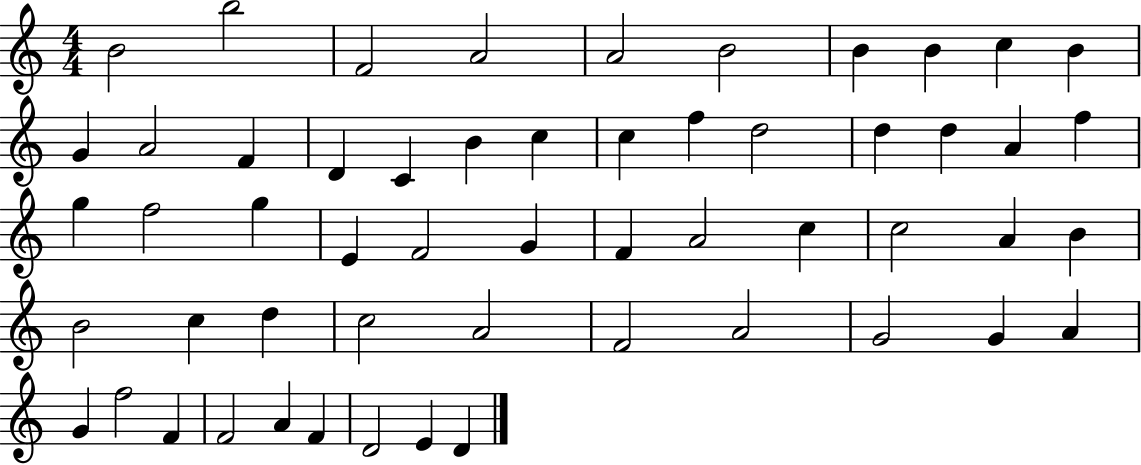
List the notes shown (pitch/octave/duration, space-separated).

B4/h B5/h F4/h A4/h A4/h B4/h B4/q B4/q C5/q B4/q G4/q A4/h F4/q D4/q C4/q B4/q C5/q C5/q F5/q D5/h D5/q D5/q A4/q F5/q G5/q F5/h G5/q E4/q F4/h G4/q F4/q A4/h C5/q C5/h A4/q B4/q B4/h C5/q D5/q C5/h A4/h F4/h A4/h G4/h G4/q A4/q G4/q F5/h F4/q F4/h A4/q F4/q D4/h E4/q D4/q